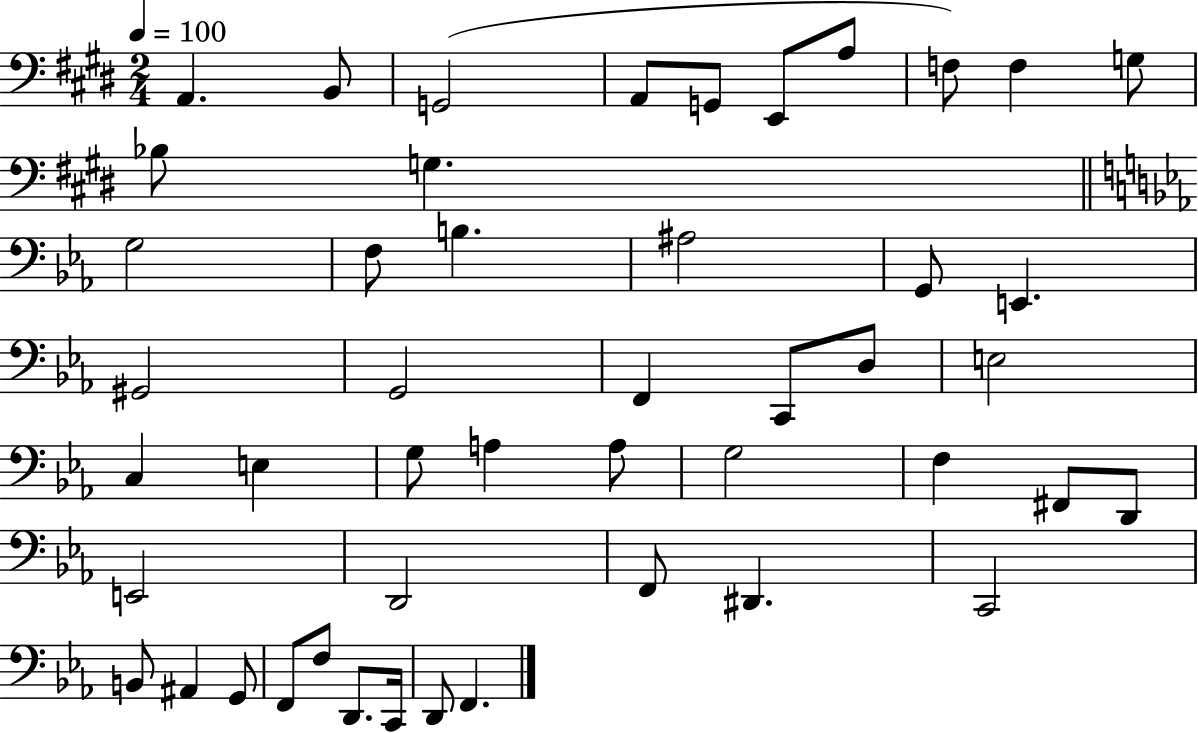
A2/q. B2/e G2/h A2/e G2/e E2/e A3/e F3/e F3/q G3/e Bb3/e G3/q. G3/h F3/e B3/q. A#3/h G2/e E2/q. G#2/h G2/h F2/q C2/e D3/e E3/h C3/q E3/q G3/e A3/q A3/e G3/h F3/q F#2/e D2/e E2/h D2/h F2/e D#2/q. C2/h B2/e A#2/q G2/e F2/e F3/e D2/e. C2/s D2/e F2/q.